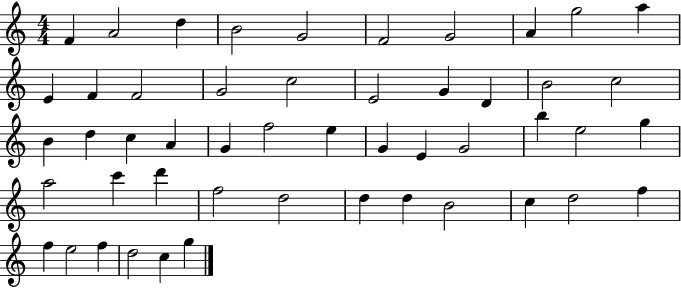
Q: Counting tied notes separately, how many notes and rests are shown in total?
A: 50